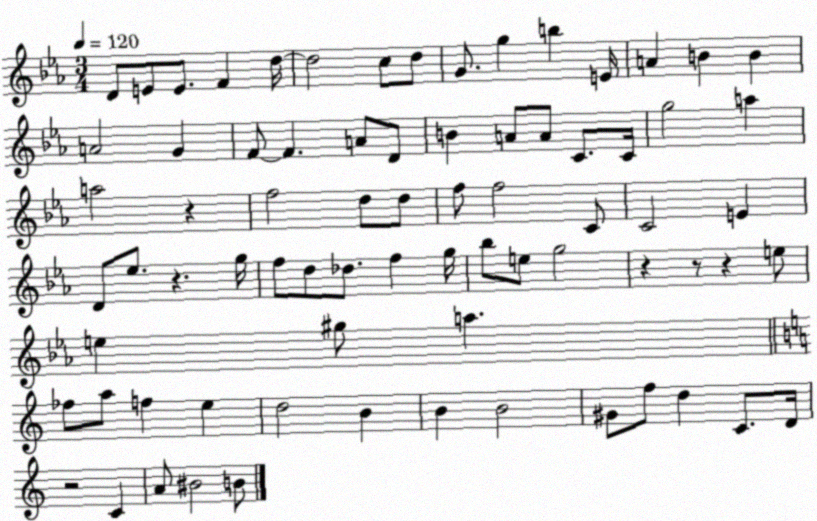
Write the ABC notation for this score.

X:1
T:
M:3/4
L:1/8
Q:1/4=120
K:Eb
D =E =E3/2 F2 d/2- | d4 c d | G3/2 g2 =b2 =E/2 | =A2 =B2 =B2 |
=A4 G2 | F- F3 =A D | =B2 =A =A C3/2 C/2 | g4 =a2 |
=a4 z2 | f4 d d | f f4 C | C4 =E2 |
D e3/2 z3 g/2 | f d _d3/2 f2 g/2 | b =e g4 | z2 z z2 =e |
=e2 ^g =a3 ||
K:C
_f a =f2 e2 | d4 B2 | B2 B4 | ^G f d2 C3/2 D/2 |
z4 C2 | A ^B4 =B |]